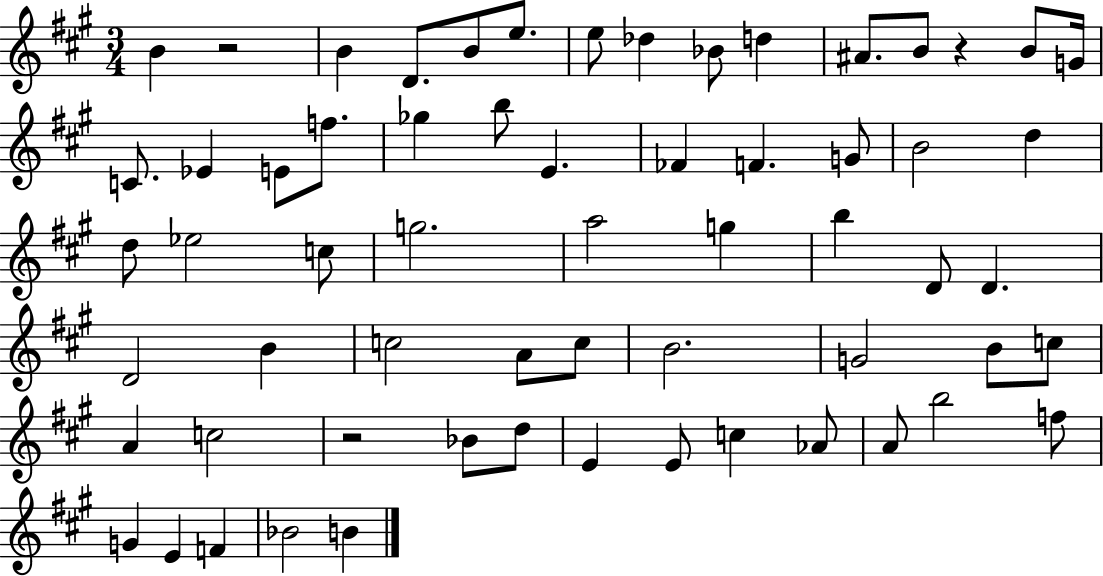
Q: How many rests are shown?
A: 3